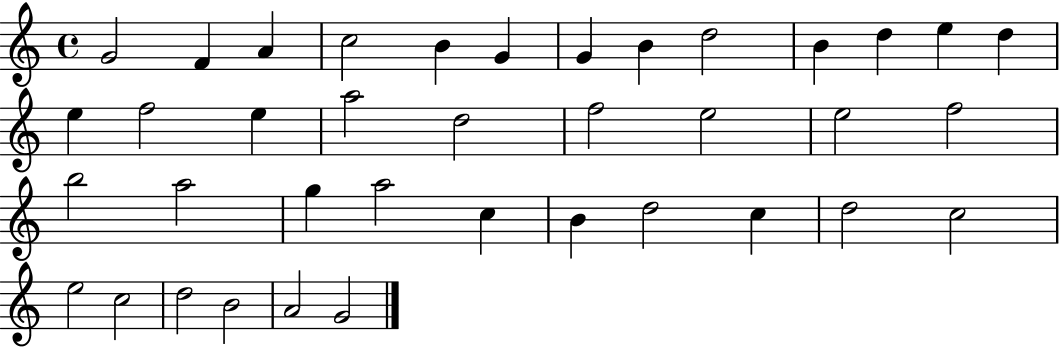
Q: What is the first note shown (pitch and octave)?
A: G4